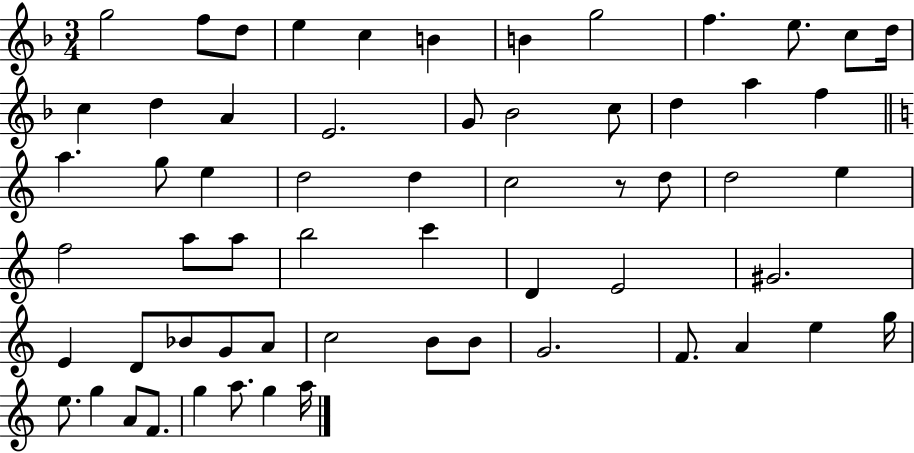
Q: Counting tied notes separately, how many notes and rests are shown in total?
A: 61